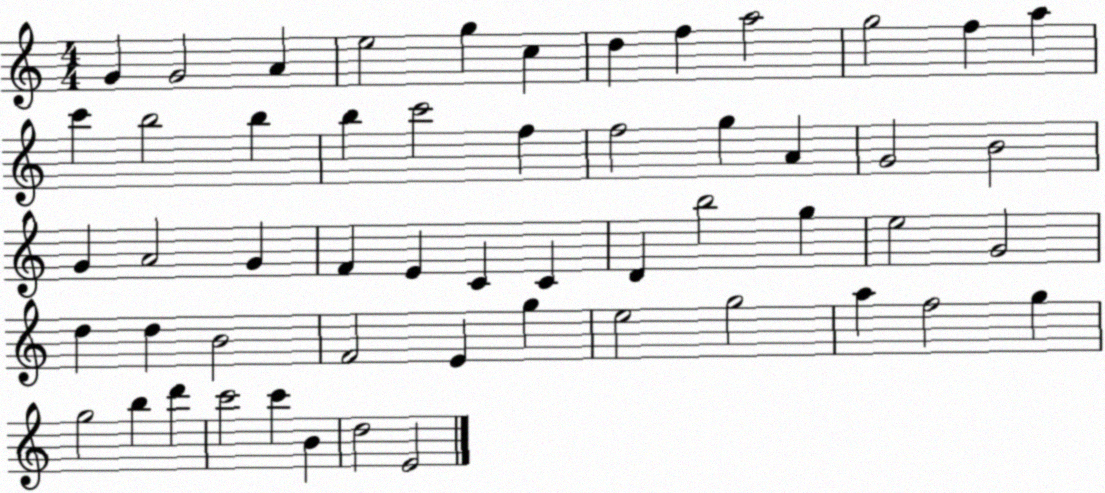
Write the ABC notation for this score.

X:1
T:
M:4/4
L:1/8
K:C
G2 G4 A2 | e4 g2 c2 | d2 f2 a4 | g4 f2 a2 |
c'2 b4 b2 | b2 c'4 f2 | f4 g2 A2 | G4 B4 |
G2 A4 G2 | F2 E2 C2 C2 | D2 b4 g2 | e4 G4 |
d2 d2 B4 | F4 E2 g2 | e4 g4 | a2 f4 g2 |
g4 b2 d'2 | c'4 c'2 B2 | d4 E4 |]